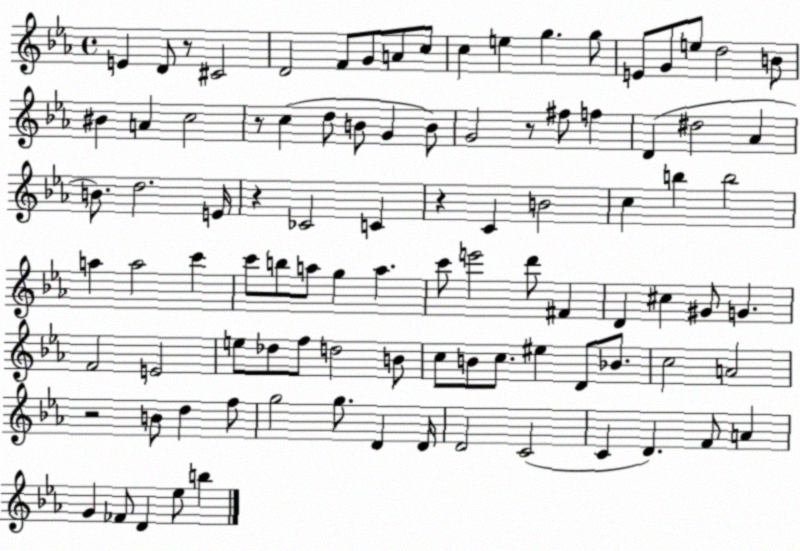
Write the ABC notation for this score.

X:1
T:
M:C
L:1/8
K:Eb
=E2 D z ^C4 | D4 F G =A c | c2 =e2 g3 g | =E G =e d4 =B |
^B2 =A2 c4 | z (c2 d =B G2 =B) | G4 z ^f =f2 | (D2 ^d4 A2 |
=B3/2) d6 =E/2 | z2 _C4 =C2 | z2 C2 =B4 | c2 =b2 =b4 |
=a2 =a4 c'2 | c' =b =a g2 =a3 | c' =e'4 d' ^F2 | D2 ^c2 ^G =G3 |
F4 =E4 | =e _d f =d4 =B | c =B c3/2 ^e2 D _B3/2 | c4 =A4 |
z4 =B d2 f | g4 g3/2 D2 D/2 | D4 (C4 | C2 D3) F =A2 |
G2 _F D2 e =b2 |]